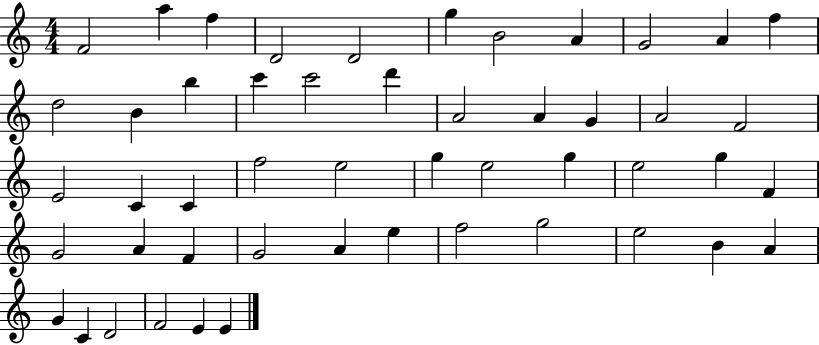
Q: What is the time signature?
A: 4/4